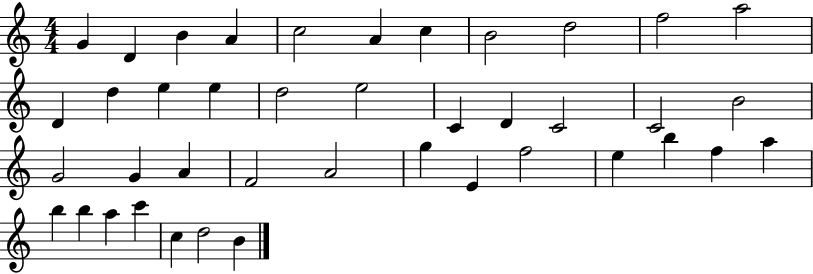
G4/q D4/q B4/q A4/q C5/h A4/q C5/q B4/h D5/h F5/h A5/h D4/q D5/q E5/q E5/q D5/h E5/h C4/q D4/q C4/h C4/h B4/h G4/h G4/q A4/q F4/h A4/h G5/q E4/q F5/h E5/q B5/q F5/q A5/q B5/q B5/q A5/q C6/q C5/q D5/h B4/q